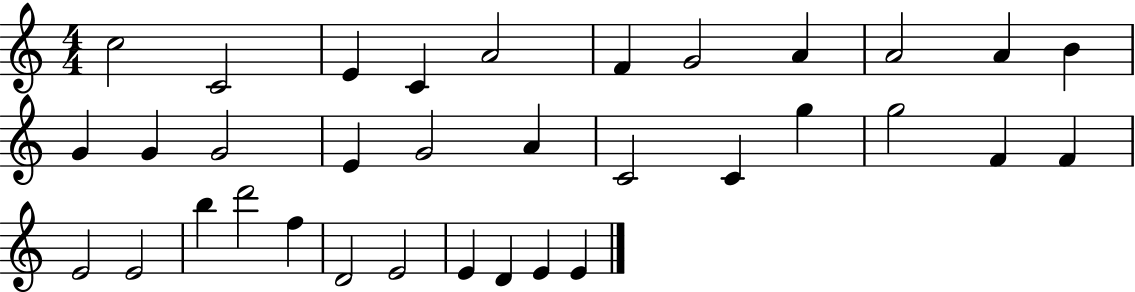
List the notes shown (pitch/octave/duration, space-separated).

C5/h C4/h E4/q C4/q A4/h F4/q G4/h A4/q A4/h A4/q B4/q G4/q G4/q G4/h E4/q G4/h A4/q C4/h C4/q G5/q G5/h F4/q F4/q E4/h E4/h B5/q D6/h F5/q D4/h E4/h E4/q D4/q E4/q E4/q